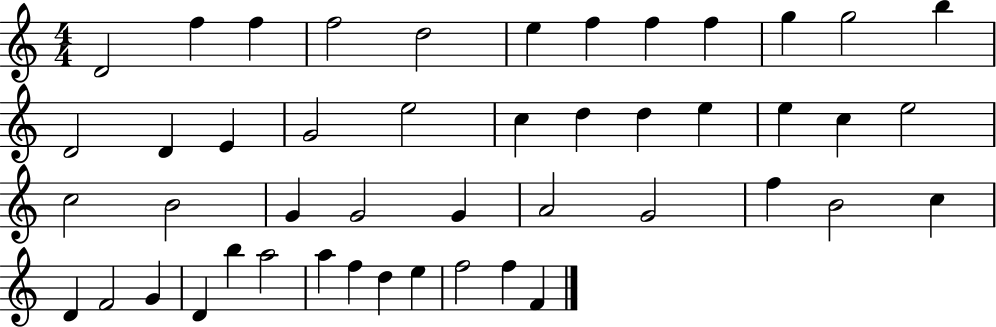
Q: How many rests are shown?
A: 0